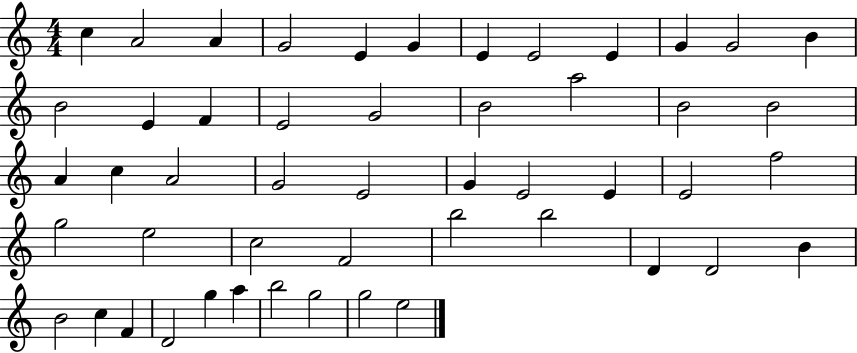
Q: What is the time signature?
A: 4/4